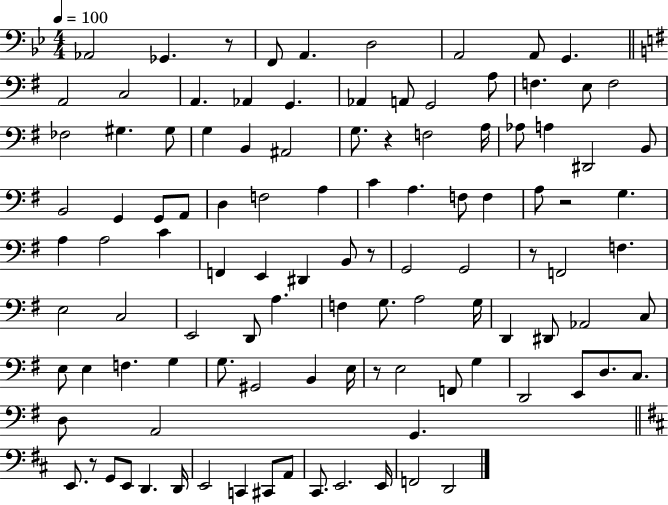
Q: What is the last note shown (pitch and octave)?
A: D2